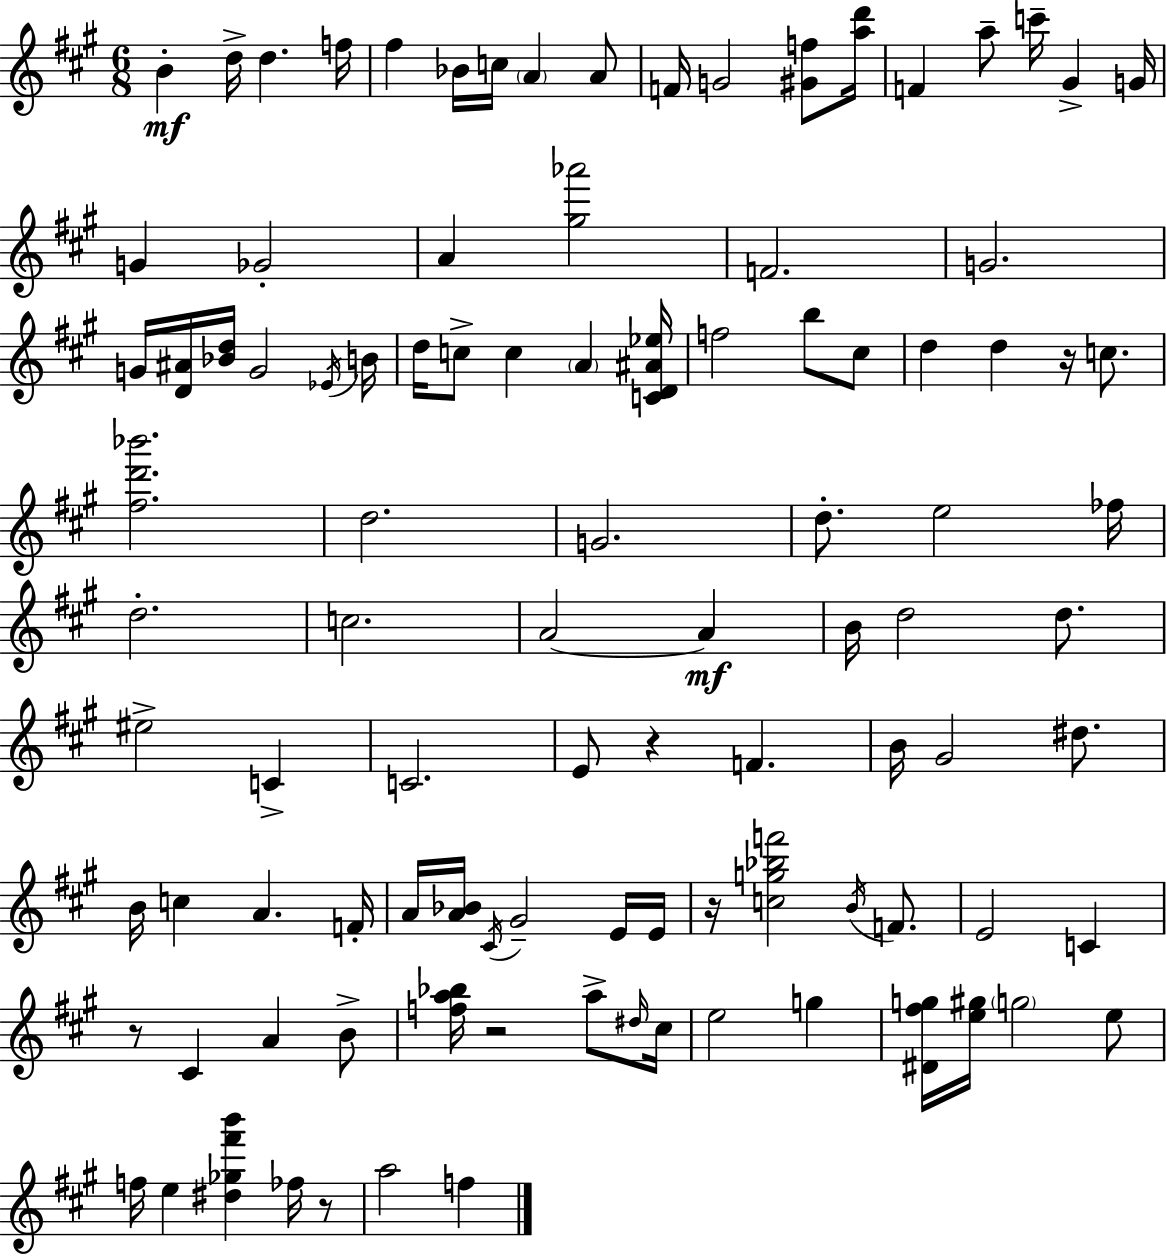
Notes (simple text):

B4/q D5/s D5/q. F5/s F#5/q Bb4/s C5/s A4/q A4/e F4/s G4/h [G#4,F5]/e [A5,D6]/s F4/q A5/e C6/s G#4/q G4/s G4/q Gb4/h A4/q [G#5,Ab6]/h F4/h. G4/h. G4/s [D4,A#4]/s [Bb4,D5]/s G4/h {Eb4/s} B4/s D5/s C5/e C5/q A4/q [C4,D4,A#4,Eb5]/s F5/h B5/e C#5/e D5/q D5/q R/s C5/e. [F#5,D6,Bb6]/h. D5/h. G4/h. D5/e. E5/h Fb5/s D5/h. C5/h. A4/h A4/q B4/s D5/h D5/e. E#5/h C4/q C4/h. E4/e R/q F4/q. B4/s G#4/h D#5/e. B4/s C5/q A4/q. F4/s A4/s [A4,Bb4]/s {C#4/s} G#4/h E4/s E4/s R/s [C5,G5,Bb5,F6]/h {B4/s} F4/e. E4/h C4/q R/e C#4/q A4/q B4/e [F5,A5,Bb5]/s R/h A5/e {D#5/s} C#5/s E5/h G5/q [D#4,F#5,G5]/s [E5,G#5]/s G5/h E5/e F5/s E5/q [D#5,Gb5,F#6,B6]/q Fb5/s R/e A5/h F5/q